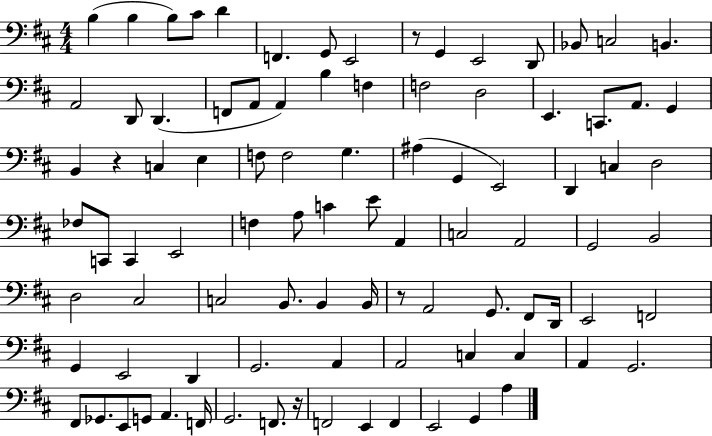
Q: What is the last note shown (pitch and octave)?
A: A3